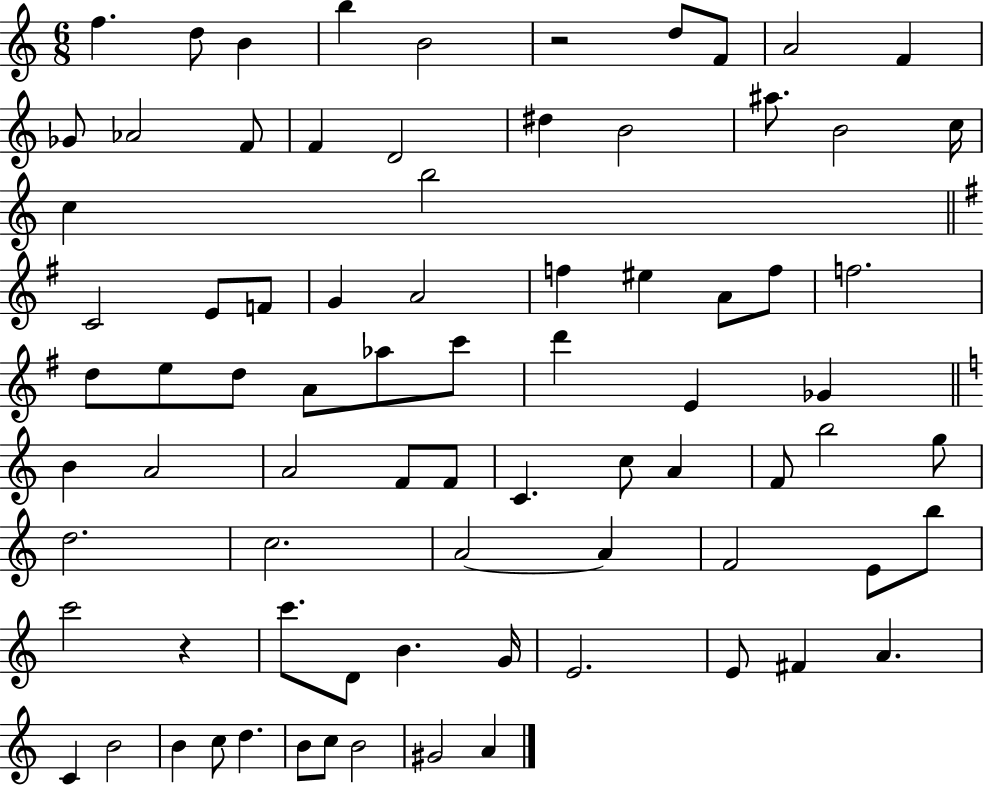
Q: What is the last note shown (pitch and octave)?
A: A4